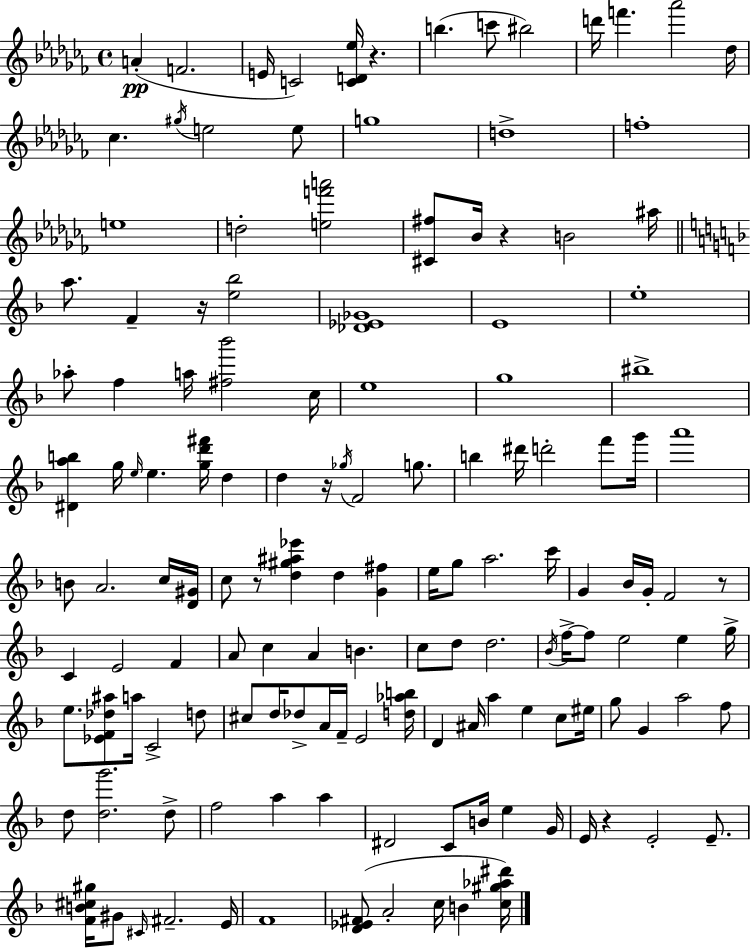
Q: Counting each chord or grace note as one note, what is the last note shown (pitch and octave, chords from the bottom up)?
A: [C5,G#5,Ab5,D#6]